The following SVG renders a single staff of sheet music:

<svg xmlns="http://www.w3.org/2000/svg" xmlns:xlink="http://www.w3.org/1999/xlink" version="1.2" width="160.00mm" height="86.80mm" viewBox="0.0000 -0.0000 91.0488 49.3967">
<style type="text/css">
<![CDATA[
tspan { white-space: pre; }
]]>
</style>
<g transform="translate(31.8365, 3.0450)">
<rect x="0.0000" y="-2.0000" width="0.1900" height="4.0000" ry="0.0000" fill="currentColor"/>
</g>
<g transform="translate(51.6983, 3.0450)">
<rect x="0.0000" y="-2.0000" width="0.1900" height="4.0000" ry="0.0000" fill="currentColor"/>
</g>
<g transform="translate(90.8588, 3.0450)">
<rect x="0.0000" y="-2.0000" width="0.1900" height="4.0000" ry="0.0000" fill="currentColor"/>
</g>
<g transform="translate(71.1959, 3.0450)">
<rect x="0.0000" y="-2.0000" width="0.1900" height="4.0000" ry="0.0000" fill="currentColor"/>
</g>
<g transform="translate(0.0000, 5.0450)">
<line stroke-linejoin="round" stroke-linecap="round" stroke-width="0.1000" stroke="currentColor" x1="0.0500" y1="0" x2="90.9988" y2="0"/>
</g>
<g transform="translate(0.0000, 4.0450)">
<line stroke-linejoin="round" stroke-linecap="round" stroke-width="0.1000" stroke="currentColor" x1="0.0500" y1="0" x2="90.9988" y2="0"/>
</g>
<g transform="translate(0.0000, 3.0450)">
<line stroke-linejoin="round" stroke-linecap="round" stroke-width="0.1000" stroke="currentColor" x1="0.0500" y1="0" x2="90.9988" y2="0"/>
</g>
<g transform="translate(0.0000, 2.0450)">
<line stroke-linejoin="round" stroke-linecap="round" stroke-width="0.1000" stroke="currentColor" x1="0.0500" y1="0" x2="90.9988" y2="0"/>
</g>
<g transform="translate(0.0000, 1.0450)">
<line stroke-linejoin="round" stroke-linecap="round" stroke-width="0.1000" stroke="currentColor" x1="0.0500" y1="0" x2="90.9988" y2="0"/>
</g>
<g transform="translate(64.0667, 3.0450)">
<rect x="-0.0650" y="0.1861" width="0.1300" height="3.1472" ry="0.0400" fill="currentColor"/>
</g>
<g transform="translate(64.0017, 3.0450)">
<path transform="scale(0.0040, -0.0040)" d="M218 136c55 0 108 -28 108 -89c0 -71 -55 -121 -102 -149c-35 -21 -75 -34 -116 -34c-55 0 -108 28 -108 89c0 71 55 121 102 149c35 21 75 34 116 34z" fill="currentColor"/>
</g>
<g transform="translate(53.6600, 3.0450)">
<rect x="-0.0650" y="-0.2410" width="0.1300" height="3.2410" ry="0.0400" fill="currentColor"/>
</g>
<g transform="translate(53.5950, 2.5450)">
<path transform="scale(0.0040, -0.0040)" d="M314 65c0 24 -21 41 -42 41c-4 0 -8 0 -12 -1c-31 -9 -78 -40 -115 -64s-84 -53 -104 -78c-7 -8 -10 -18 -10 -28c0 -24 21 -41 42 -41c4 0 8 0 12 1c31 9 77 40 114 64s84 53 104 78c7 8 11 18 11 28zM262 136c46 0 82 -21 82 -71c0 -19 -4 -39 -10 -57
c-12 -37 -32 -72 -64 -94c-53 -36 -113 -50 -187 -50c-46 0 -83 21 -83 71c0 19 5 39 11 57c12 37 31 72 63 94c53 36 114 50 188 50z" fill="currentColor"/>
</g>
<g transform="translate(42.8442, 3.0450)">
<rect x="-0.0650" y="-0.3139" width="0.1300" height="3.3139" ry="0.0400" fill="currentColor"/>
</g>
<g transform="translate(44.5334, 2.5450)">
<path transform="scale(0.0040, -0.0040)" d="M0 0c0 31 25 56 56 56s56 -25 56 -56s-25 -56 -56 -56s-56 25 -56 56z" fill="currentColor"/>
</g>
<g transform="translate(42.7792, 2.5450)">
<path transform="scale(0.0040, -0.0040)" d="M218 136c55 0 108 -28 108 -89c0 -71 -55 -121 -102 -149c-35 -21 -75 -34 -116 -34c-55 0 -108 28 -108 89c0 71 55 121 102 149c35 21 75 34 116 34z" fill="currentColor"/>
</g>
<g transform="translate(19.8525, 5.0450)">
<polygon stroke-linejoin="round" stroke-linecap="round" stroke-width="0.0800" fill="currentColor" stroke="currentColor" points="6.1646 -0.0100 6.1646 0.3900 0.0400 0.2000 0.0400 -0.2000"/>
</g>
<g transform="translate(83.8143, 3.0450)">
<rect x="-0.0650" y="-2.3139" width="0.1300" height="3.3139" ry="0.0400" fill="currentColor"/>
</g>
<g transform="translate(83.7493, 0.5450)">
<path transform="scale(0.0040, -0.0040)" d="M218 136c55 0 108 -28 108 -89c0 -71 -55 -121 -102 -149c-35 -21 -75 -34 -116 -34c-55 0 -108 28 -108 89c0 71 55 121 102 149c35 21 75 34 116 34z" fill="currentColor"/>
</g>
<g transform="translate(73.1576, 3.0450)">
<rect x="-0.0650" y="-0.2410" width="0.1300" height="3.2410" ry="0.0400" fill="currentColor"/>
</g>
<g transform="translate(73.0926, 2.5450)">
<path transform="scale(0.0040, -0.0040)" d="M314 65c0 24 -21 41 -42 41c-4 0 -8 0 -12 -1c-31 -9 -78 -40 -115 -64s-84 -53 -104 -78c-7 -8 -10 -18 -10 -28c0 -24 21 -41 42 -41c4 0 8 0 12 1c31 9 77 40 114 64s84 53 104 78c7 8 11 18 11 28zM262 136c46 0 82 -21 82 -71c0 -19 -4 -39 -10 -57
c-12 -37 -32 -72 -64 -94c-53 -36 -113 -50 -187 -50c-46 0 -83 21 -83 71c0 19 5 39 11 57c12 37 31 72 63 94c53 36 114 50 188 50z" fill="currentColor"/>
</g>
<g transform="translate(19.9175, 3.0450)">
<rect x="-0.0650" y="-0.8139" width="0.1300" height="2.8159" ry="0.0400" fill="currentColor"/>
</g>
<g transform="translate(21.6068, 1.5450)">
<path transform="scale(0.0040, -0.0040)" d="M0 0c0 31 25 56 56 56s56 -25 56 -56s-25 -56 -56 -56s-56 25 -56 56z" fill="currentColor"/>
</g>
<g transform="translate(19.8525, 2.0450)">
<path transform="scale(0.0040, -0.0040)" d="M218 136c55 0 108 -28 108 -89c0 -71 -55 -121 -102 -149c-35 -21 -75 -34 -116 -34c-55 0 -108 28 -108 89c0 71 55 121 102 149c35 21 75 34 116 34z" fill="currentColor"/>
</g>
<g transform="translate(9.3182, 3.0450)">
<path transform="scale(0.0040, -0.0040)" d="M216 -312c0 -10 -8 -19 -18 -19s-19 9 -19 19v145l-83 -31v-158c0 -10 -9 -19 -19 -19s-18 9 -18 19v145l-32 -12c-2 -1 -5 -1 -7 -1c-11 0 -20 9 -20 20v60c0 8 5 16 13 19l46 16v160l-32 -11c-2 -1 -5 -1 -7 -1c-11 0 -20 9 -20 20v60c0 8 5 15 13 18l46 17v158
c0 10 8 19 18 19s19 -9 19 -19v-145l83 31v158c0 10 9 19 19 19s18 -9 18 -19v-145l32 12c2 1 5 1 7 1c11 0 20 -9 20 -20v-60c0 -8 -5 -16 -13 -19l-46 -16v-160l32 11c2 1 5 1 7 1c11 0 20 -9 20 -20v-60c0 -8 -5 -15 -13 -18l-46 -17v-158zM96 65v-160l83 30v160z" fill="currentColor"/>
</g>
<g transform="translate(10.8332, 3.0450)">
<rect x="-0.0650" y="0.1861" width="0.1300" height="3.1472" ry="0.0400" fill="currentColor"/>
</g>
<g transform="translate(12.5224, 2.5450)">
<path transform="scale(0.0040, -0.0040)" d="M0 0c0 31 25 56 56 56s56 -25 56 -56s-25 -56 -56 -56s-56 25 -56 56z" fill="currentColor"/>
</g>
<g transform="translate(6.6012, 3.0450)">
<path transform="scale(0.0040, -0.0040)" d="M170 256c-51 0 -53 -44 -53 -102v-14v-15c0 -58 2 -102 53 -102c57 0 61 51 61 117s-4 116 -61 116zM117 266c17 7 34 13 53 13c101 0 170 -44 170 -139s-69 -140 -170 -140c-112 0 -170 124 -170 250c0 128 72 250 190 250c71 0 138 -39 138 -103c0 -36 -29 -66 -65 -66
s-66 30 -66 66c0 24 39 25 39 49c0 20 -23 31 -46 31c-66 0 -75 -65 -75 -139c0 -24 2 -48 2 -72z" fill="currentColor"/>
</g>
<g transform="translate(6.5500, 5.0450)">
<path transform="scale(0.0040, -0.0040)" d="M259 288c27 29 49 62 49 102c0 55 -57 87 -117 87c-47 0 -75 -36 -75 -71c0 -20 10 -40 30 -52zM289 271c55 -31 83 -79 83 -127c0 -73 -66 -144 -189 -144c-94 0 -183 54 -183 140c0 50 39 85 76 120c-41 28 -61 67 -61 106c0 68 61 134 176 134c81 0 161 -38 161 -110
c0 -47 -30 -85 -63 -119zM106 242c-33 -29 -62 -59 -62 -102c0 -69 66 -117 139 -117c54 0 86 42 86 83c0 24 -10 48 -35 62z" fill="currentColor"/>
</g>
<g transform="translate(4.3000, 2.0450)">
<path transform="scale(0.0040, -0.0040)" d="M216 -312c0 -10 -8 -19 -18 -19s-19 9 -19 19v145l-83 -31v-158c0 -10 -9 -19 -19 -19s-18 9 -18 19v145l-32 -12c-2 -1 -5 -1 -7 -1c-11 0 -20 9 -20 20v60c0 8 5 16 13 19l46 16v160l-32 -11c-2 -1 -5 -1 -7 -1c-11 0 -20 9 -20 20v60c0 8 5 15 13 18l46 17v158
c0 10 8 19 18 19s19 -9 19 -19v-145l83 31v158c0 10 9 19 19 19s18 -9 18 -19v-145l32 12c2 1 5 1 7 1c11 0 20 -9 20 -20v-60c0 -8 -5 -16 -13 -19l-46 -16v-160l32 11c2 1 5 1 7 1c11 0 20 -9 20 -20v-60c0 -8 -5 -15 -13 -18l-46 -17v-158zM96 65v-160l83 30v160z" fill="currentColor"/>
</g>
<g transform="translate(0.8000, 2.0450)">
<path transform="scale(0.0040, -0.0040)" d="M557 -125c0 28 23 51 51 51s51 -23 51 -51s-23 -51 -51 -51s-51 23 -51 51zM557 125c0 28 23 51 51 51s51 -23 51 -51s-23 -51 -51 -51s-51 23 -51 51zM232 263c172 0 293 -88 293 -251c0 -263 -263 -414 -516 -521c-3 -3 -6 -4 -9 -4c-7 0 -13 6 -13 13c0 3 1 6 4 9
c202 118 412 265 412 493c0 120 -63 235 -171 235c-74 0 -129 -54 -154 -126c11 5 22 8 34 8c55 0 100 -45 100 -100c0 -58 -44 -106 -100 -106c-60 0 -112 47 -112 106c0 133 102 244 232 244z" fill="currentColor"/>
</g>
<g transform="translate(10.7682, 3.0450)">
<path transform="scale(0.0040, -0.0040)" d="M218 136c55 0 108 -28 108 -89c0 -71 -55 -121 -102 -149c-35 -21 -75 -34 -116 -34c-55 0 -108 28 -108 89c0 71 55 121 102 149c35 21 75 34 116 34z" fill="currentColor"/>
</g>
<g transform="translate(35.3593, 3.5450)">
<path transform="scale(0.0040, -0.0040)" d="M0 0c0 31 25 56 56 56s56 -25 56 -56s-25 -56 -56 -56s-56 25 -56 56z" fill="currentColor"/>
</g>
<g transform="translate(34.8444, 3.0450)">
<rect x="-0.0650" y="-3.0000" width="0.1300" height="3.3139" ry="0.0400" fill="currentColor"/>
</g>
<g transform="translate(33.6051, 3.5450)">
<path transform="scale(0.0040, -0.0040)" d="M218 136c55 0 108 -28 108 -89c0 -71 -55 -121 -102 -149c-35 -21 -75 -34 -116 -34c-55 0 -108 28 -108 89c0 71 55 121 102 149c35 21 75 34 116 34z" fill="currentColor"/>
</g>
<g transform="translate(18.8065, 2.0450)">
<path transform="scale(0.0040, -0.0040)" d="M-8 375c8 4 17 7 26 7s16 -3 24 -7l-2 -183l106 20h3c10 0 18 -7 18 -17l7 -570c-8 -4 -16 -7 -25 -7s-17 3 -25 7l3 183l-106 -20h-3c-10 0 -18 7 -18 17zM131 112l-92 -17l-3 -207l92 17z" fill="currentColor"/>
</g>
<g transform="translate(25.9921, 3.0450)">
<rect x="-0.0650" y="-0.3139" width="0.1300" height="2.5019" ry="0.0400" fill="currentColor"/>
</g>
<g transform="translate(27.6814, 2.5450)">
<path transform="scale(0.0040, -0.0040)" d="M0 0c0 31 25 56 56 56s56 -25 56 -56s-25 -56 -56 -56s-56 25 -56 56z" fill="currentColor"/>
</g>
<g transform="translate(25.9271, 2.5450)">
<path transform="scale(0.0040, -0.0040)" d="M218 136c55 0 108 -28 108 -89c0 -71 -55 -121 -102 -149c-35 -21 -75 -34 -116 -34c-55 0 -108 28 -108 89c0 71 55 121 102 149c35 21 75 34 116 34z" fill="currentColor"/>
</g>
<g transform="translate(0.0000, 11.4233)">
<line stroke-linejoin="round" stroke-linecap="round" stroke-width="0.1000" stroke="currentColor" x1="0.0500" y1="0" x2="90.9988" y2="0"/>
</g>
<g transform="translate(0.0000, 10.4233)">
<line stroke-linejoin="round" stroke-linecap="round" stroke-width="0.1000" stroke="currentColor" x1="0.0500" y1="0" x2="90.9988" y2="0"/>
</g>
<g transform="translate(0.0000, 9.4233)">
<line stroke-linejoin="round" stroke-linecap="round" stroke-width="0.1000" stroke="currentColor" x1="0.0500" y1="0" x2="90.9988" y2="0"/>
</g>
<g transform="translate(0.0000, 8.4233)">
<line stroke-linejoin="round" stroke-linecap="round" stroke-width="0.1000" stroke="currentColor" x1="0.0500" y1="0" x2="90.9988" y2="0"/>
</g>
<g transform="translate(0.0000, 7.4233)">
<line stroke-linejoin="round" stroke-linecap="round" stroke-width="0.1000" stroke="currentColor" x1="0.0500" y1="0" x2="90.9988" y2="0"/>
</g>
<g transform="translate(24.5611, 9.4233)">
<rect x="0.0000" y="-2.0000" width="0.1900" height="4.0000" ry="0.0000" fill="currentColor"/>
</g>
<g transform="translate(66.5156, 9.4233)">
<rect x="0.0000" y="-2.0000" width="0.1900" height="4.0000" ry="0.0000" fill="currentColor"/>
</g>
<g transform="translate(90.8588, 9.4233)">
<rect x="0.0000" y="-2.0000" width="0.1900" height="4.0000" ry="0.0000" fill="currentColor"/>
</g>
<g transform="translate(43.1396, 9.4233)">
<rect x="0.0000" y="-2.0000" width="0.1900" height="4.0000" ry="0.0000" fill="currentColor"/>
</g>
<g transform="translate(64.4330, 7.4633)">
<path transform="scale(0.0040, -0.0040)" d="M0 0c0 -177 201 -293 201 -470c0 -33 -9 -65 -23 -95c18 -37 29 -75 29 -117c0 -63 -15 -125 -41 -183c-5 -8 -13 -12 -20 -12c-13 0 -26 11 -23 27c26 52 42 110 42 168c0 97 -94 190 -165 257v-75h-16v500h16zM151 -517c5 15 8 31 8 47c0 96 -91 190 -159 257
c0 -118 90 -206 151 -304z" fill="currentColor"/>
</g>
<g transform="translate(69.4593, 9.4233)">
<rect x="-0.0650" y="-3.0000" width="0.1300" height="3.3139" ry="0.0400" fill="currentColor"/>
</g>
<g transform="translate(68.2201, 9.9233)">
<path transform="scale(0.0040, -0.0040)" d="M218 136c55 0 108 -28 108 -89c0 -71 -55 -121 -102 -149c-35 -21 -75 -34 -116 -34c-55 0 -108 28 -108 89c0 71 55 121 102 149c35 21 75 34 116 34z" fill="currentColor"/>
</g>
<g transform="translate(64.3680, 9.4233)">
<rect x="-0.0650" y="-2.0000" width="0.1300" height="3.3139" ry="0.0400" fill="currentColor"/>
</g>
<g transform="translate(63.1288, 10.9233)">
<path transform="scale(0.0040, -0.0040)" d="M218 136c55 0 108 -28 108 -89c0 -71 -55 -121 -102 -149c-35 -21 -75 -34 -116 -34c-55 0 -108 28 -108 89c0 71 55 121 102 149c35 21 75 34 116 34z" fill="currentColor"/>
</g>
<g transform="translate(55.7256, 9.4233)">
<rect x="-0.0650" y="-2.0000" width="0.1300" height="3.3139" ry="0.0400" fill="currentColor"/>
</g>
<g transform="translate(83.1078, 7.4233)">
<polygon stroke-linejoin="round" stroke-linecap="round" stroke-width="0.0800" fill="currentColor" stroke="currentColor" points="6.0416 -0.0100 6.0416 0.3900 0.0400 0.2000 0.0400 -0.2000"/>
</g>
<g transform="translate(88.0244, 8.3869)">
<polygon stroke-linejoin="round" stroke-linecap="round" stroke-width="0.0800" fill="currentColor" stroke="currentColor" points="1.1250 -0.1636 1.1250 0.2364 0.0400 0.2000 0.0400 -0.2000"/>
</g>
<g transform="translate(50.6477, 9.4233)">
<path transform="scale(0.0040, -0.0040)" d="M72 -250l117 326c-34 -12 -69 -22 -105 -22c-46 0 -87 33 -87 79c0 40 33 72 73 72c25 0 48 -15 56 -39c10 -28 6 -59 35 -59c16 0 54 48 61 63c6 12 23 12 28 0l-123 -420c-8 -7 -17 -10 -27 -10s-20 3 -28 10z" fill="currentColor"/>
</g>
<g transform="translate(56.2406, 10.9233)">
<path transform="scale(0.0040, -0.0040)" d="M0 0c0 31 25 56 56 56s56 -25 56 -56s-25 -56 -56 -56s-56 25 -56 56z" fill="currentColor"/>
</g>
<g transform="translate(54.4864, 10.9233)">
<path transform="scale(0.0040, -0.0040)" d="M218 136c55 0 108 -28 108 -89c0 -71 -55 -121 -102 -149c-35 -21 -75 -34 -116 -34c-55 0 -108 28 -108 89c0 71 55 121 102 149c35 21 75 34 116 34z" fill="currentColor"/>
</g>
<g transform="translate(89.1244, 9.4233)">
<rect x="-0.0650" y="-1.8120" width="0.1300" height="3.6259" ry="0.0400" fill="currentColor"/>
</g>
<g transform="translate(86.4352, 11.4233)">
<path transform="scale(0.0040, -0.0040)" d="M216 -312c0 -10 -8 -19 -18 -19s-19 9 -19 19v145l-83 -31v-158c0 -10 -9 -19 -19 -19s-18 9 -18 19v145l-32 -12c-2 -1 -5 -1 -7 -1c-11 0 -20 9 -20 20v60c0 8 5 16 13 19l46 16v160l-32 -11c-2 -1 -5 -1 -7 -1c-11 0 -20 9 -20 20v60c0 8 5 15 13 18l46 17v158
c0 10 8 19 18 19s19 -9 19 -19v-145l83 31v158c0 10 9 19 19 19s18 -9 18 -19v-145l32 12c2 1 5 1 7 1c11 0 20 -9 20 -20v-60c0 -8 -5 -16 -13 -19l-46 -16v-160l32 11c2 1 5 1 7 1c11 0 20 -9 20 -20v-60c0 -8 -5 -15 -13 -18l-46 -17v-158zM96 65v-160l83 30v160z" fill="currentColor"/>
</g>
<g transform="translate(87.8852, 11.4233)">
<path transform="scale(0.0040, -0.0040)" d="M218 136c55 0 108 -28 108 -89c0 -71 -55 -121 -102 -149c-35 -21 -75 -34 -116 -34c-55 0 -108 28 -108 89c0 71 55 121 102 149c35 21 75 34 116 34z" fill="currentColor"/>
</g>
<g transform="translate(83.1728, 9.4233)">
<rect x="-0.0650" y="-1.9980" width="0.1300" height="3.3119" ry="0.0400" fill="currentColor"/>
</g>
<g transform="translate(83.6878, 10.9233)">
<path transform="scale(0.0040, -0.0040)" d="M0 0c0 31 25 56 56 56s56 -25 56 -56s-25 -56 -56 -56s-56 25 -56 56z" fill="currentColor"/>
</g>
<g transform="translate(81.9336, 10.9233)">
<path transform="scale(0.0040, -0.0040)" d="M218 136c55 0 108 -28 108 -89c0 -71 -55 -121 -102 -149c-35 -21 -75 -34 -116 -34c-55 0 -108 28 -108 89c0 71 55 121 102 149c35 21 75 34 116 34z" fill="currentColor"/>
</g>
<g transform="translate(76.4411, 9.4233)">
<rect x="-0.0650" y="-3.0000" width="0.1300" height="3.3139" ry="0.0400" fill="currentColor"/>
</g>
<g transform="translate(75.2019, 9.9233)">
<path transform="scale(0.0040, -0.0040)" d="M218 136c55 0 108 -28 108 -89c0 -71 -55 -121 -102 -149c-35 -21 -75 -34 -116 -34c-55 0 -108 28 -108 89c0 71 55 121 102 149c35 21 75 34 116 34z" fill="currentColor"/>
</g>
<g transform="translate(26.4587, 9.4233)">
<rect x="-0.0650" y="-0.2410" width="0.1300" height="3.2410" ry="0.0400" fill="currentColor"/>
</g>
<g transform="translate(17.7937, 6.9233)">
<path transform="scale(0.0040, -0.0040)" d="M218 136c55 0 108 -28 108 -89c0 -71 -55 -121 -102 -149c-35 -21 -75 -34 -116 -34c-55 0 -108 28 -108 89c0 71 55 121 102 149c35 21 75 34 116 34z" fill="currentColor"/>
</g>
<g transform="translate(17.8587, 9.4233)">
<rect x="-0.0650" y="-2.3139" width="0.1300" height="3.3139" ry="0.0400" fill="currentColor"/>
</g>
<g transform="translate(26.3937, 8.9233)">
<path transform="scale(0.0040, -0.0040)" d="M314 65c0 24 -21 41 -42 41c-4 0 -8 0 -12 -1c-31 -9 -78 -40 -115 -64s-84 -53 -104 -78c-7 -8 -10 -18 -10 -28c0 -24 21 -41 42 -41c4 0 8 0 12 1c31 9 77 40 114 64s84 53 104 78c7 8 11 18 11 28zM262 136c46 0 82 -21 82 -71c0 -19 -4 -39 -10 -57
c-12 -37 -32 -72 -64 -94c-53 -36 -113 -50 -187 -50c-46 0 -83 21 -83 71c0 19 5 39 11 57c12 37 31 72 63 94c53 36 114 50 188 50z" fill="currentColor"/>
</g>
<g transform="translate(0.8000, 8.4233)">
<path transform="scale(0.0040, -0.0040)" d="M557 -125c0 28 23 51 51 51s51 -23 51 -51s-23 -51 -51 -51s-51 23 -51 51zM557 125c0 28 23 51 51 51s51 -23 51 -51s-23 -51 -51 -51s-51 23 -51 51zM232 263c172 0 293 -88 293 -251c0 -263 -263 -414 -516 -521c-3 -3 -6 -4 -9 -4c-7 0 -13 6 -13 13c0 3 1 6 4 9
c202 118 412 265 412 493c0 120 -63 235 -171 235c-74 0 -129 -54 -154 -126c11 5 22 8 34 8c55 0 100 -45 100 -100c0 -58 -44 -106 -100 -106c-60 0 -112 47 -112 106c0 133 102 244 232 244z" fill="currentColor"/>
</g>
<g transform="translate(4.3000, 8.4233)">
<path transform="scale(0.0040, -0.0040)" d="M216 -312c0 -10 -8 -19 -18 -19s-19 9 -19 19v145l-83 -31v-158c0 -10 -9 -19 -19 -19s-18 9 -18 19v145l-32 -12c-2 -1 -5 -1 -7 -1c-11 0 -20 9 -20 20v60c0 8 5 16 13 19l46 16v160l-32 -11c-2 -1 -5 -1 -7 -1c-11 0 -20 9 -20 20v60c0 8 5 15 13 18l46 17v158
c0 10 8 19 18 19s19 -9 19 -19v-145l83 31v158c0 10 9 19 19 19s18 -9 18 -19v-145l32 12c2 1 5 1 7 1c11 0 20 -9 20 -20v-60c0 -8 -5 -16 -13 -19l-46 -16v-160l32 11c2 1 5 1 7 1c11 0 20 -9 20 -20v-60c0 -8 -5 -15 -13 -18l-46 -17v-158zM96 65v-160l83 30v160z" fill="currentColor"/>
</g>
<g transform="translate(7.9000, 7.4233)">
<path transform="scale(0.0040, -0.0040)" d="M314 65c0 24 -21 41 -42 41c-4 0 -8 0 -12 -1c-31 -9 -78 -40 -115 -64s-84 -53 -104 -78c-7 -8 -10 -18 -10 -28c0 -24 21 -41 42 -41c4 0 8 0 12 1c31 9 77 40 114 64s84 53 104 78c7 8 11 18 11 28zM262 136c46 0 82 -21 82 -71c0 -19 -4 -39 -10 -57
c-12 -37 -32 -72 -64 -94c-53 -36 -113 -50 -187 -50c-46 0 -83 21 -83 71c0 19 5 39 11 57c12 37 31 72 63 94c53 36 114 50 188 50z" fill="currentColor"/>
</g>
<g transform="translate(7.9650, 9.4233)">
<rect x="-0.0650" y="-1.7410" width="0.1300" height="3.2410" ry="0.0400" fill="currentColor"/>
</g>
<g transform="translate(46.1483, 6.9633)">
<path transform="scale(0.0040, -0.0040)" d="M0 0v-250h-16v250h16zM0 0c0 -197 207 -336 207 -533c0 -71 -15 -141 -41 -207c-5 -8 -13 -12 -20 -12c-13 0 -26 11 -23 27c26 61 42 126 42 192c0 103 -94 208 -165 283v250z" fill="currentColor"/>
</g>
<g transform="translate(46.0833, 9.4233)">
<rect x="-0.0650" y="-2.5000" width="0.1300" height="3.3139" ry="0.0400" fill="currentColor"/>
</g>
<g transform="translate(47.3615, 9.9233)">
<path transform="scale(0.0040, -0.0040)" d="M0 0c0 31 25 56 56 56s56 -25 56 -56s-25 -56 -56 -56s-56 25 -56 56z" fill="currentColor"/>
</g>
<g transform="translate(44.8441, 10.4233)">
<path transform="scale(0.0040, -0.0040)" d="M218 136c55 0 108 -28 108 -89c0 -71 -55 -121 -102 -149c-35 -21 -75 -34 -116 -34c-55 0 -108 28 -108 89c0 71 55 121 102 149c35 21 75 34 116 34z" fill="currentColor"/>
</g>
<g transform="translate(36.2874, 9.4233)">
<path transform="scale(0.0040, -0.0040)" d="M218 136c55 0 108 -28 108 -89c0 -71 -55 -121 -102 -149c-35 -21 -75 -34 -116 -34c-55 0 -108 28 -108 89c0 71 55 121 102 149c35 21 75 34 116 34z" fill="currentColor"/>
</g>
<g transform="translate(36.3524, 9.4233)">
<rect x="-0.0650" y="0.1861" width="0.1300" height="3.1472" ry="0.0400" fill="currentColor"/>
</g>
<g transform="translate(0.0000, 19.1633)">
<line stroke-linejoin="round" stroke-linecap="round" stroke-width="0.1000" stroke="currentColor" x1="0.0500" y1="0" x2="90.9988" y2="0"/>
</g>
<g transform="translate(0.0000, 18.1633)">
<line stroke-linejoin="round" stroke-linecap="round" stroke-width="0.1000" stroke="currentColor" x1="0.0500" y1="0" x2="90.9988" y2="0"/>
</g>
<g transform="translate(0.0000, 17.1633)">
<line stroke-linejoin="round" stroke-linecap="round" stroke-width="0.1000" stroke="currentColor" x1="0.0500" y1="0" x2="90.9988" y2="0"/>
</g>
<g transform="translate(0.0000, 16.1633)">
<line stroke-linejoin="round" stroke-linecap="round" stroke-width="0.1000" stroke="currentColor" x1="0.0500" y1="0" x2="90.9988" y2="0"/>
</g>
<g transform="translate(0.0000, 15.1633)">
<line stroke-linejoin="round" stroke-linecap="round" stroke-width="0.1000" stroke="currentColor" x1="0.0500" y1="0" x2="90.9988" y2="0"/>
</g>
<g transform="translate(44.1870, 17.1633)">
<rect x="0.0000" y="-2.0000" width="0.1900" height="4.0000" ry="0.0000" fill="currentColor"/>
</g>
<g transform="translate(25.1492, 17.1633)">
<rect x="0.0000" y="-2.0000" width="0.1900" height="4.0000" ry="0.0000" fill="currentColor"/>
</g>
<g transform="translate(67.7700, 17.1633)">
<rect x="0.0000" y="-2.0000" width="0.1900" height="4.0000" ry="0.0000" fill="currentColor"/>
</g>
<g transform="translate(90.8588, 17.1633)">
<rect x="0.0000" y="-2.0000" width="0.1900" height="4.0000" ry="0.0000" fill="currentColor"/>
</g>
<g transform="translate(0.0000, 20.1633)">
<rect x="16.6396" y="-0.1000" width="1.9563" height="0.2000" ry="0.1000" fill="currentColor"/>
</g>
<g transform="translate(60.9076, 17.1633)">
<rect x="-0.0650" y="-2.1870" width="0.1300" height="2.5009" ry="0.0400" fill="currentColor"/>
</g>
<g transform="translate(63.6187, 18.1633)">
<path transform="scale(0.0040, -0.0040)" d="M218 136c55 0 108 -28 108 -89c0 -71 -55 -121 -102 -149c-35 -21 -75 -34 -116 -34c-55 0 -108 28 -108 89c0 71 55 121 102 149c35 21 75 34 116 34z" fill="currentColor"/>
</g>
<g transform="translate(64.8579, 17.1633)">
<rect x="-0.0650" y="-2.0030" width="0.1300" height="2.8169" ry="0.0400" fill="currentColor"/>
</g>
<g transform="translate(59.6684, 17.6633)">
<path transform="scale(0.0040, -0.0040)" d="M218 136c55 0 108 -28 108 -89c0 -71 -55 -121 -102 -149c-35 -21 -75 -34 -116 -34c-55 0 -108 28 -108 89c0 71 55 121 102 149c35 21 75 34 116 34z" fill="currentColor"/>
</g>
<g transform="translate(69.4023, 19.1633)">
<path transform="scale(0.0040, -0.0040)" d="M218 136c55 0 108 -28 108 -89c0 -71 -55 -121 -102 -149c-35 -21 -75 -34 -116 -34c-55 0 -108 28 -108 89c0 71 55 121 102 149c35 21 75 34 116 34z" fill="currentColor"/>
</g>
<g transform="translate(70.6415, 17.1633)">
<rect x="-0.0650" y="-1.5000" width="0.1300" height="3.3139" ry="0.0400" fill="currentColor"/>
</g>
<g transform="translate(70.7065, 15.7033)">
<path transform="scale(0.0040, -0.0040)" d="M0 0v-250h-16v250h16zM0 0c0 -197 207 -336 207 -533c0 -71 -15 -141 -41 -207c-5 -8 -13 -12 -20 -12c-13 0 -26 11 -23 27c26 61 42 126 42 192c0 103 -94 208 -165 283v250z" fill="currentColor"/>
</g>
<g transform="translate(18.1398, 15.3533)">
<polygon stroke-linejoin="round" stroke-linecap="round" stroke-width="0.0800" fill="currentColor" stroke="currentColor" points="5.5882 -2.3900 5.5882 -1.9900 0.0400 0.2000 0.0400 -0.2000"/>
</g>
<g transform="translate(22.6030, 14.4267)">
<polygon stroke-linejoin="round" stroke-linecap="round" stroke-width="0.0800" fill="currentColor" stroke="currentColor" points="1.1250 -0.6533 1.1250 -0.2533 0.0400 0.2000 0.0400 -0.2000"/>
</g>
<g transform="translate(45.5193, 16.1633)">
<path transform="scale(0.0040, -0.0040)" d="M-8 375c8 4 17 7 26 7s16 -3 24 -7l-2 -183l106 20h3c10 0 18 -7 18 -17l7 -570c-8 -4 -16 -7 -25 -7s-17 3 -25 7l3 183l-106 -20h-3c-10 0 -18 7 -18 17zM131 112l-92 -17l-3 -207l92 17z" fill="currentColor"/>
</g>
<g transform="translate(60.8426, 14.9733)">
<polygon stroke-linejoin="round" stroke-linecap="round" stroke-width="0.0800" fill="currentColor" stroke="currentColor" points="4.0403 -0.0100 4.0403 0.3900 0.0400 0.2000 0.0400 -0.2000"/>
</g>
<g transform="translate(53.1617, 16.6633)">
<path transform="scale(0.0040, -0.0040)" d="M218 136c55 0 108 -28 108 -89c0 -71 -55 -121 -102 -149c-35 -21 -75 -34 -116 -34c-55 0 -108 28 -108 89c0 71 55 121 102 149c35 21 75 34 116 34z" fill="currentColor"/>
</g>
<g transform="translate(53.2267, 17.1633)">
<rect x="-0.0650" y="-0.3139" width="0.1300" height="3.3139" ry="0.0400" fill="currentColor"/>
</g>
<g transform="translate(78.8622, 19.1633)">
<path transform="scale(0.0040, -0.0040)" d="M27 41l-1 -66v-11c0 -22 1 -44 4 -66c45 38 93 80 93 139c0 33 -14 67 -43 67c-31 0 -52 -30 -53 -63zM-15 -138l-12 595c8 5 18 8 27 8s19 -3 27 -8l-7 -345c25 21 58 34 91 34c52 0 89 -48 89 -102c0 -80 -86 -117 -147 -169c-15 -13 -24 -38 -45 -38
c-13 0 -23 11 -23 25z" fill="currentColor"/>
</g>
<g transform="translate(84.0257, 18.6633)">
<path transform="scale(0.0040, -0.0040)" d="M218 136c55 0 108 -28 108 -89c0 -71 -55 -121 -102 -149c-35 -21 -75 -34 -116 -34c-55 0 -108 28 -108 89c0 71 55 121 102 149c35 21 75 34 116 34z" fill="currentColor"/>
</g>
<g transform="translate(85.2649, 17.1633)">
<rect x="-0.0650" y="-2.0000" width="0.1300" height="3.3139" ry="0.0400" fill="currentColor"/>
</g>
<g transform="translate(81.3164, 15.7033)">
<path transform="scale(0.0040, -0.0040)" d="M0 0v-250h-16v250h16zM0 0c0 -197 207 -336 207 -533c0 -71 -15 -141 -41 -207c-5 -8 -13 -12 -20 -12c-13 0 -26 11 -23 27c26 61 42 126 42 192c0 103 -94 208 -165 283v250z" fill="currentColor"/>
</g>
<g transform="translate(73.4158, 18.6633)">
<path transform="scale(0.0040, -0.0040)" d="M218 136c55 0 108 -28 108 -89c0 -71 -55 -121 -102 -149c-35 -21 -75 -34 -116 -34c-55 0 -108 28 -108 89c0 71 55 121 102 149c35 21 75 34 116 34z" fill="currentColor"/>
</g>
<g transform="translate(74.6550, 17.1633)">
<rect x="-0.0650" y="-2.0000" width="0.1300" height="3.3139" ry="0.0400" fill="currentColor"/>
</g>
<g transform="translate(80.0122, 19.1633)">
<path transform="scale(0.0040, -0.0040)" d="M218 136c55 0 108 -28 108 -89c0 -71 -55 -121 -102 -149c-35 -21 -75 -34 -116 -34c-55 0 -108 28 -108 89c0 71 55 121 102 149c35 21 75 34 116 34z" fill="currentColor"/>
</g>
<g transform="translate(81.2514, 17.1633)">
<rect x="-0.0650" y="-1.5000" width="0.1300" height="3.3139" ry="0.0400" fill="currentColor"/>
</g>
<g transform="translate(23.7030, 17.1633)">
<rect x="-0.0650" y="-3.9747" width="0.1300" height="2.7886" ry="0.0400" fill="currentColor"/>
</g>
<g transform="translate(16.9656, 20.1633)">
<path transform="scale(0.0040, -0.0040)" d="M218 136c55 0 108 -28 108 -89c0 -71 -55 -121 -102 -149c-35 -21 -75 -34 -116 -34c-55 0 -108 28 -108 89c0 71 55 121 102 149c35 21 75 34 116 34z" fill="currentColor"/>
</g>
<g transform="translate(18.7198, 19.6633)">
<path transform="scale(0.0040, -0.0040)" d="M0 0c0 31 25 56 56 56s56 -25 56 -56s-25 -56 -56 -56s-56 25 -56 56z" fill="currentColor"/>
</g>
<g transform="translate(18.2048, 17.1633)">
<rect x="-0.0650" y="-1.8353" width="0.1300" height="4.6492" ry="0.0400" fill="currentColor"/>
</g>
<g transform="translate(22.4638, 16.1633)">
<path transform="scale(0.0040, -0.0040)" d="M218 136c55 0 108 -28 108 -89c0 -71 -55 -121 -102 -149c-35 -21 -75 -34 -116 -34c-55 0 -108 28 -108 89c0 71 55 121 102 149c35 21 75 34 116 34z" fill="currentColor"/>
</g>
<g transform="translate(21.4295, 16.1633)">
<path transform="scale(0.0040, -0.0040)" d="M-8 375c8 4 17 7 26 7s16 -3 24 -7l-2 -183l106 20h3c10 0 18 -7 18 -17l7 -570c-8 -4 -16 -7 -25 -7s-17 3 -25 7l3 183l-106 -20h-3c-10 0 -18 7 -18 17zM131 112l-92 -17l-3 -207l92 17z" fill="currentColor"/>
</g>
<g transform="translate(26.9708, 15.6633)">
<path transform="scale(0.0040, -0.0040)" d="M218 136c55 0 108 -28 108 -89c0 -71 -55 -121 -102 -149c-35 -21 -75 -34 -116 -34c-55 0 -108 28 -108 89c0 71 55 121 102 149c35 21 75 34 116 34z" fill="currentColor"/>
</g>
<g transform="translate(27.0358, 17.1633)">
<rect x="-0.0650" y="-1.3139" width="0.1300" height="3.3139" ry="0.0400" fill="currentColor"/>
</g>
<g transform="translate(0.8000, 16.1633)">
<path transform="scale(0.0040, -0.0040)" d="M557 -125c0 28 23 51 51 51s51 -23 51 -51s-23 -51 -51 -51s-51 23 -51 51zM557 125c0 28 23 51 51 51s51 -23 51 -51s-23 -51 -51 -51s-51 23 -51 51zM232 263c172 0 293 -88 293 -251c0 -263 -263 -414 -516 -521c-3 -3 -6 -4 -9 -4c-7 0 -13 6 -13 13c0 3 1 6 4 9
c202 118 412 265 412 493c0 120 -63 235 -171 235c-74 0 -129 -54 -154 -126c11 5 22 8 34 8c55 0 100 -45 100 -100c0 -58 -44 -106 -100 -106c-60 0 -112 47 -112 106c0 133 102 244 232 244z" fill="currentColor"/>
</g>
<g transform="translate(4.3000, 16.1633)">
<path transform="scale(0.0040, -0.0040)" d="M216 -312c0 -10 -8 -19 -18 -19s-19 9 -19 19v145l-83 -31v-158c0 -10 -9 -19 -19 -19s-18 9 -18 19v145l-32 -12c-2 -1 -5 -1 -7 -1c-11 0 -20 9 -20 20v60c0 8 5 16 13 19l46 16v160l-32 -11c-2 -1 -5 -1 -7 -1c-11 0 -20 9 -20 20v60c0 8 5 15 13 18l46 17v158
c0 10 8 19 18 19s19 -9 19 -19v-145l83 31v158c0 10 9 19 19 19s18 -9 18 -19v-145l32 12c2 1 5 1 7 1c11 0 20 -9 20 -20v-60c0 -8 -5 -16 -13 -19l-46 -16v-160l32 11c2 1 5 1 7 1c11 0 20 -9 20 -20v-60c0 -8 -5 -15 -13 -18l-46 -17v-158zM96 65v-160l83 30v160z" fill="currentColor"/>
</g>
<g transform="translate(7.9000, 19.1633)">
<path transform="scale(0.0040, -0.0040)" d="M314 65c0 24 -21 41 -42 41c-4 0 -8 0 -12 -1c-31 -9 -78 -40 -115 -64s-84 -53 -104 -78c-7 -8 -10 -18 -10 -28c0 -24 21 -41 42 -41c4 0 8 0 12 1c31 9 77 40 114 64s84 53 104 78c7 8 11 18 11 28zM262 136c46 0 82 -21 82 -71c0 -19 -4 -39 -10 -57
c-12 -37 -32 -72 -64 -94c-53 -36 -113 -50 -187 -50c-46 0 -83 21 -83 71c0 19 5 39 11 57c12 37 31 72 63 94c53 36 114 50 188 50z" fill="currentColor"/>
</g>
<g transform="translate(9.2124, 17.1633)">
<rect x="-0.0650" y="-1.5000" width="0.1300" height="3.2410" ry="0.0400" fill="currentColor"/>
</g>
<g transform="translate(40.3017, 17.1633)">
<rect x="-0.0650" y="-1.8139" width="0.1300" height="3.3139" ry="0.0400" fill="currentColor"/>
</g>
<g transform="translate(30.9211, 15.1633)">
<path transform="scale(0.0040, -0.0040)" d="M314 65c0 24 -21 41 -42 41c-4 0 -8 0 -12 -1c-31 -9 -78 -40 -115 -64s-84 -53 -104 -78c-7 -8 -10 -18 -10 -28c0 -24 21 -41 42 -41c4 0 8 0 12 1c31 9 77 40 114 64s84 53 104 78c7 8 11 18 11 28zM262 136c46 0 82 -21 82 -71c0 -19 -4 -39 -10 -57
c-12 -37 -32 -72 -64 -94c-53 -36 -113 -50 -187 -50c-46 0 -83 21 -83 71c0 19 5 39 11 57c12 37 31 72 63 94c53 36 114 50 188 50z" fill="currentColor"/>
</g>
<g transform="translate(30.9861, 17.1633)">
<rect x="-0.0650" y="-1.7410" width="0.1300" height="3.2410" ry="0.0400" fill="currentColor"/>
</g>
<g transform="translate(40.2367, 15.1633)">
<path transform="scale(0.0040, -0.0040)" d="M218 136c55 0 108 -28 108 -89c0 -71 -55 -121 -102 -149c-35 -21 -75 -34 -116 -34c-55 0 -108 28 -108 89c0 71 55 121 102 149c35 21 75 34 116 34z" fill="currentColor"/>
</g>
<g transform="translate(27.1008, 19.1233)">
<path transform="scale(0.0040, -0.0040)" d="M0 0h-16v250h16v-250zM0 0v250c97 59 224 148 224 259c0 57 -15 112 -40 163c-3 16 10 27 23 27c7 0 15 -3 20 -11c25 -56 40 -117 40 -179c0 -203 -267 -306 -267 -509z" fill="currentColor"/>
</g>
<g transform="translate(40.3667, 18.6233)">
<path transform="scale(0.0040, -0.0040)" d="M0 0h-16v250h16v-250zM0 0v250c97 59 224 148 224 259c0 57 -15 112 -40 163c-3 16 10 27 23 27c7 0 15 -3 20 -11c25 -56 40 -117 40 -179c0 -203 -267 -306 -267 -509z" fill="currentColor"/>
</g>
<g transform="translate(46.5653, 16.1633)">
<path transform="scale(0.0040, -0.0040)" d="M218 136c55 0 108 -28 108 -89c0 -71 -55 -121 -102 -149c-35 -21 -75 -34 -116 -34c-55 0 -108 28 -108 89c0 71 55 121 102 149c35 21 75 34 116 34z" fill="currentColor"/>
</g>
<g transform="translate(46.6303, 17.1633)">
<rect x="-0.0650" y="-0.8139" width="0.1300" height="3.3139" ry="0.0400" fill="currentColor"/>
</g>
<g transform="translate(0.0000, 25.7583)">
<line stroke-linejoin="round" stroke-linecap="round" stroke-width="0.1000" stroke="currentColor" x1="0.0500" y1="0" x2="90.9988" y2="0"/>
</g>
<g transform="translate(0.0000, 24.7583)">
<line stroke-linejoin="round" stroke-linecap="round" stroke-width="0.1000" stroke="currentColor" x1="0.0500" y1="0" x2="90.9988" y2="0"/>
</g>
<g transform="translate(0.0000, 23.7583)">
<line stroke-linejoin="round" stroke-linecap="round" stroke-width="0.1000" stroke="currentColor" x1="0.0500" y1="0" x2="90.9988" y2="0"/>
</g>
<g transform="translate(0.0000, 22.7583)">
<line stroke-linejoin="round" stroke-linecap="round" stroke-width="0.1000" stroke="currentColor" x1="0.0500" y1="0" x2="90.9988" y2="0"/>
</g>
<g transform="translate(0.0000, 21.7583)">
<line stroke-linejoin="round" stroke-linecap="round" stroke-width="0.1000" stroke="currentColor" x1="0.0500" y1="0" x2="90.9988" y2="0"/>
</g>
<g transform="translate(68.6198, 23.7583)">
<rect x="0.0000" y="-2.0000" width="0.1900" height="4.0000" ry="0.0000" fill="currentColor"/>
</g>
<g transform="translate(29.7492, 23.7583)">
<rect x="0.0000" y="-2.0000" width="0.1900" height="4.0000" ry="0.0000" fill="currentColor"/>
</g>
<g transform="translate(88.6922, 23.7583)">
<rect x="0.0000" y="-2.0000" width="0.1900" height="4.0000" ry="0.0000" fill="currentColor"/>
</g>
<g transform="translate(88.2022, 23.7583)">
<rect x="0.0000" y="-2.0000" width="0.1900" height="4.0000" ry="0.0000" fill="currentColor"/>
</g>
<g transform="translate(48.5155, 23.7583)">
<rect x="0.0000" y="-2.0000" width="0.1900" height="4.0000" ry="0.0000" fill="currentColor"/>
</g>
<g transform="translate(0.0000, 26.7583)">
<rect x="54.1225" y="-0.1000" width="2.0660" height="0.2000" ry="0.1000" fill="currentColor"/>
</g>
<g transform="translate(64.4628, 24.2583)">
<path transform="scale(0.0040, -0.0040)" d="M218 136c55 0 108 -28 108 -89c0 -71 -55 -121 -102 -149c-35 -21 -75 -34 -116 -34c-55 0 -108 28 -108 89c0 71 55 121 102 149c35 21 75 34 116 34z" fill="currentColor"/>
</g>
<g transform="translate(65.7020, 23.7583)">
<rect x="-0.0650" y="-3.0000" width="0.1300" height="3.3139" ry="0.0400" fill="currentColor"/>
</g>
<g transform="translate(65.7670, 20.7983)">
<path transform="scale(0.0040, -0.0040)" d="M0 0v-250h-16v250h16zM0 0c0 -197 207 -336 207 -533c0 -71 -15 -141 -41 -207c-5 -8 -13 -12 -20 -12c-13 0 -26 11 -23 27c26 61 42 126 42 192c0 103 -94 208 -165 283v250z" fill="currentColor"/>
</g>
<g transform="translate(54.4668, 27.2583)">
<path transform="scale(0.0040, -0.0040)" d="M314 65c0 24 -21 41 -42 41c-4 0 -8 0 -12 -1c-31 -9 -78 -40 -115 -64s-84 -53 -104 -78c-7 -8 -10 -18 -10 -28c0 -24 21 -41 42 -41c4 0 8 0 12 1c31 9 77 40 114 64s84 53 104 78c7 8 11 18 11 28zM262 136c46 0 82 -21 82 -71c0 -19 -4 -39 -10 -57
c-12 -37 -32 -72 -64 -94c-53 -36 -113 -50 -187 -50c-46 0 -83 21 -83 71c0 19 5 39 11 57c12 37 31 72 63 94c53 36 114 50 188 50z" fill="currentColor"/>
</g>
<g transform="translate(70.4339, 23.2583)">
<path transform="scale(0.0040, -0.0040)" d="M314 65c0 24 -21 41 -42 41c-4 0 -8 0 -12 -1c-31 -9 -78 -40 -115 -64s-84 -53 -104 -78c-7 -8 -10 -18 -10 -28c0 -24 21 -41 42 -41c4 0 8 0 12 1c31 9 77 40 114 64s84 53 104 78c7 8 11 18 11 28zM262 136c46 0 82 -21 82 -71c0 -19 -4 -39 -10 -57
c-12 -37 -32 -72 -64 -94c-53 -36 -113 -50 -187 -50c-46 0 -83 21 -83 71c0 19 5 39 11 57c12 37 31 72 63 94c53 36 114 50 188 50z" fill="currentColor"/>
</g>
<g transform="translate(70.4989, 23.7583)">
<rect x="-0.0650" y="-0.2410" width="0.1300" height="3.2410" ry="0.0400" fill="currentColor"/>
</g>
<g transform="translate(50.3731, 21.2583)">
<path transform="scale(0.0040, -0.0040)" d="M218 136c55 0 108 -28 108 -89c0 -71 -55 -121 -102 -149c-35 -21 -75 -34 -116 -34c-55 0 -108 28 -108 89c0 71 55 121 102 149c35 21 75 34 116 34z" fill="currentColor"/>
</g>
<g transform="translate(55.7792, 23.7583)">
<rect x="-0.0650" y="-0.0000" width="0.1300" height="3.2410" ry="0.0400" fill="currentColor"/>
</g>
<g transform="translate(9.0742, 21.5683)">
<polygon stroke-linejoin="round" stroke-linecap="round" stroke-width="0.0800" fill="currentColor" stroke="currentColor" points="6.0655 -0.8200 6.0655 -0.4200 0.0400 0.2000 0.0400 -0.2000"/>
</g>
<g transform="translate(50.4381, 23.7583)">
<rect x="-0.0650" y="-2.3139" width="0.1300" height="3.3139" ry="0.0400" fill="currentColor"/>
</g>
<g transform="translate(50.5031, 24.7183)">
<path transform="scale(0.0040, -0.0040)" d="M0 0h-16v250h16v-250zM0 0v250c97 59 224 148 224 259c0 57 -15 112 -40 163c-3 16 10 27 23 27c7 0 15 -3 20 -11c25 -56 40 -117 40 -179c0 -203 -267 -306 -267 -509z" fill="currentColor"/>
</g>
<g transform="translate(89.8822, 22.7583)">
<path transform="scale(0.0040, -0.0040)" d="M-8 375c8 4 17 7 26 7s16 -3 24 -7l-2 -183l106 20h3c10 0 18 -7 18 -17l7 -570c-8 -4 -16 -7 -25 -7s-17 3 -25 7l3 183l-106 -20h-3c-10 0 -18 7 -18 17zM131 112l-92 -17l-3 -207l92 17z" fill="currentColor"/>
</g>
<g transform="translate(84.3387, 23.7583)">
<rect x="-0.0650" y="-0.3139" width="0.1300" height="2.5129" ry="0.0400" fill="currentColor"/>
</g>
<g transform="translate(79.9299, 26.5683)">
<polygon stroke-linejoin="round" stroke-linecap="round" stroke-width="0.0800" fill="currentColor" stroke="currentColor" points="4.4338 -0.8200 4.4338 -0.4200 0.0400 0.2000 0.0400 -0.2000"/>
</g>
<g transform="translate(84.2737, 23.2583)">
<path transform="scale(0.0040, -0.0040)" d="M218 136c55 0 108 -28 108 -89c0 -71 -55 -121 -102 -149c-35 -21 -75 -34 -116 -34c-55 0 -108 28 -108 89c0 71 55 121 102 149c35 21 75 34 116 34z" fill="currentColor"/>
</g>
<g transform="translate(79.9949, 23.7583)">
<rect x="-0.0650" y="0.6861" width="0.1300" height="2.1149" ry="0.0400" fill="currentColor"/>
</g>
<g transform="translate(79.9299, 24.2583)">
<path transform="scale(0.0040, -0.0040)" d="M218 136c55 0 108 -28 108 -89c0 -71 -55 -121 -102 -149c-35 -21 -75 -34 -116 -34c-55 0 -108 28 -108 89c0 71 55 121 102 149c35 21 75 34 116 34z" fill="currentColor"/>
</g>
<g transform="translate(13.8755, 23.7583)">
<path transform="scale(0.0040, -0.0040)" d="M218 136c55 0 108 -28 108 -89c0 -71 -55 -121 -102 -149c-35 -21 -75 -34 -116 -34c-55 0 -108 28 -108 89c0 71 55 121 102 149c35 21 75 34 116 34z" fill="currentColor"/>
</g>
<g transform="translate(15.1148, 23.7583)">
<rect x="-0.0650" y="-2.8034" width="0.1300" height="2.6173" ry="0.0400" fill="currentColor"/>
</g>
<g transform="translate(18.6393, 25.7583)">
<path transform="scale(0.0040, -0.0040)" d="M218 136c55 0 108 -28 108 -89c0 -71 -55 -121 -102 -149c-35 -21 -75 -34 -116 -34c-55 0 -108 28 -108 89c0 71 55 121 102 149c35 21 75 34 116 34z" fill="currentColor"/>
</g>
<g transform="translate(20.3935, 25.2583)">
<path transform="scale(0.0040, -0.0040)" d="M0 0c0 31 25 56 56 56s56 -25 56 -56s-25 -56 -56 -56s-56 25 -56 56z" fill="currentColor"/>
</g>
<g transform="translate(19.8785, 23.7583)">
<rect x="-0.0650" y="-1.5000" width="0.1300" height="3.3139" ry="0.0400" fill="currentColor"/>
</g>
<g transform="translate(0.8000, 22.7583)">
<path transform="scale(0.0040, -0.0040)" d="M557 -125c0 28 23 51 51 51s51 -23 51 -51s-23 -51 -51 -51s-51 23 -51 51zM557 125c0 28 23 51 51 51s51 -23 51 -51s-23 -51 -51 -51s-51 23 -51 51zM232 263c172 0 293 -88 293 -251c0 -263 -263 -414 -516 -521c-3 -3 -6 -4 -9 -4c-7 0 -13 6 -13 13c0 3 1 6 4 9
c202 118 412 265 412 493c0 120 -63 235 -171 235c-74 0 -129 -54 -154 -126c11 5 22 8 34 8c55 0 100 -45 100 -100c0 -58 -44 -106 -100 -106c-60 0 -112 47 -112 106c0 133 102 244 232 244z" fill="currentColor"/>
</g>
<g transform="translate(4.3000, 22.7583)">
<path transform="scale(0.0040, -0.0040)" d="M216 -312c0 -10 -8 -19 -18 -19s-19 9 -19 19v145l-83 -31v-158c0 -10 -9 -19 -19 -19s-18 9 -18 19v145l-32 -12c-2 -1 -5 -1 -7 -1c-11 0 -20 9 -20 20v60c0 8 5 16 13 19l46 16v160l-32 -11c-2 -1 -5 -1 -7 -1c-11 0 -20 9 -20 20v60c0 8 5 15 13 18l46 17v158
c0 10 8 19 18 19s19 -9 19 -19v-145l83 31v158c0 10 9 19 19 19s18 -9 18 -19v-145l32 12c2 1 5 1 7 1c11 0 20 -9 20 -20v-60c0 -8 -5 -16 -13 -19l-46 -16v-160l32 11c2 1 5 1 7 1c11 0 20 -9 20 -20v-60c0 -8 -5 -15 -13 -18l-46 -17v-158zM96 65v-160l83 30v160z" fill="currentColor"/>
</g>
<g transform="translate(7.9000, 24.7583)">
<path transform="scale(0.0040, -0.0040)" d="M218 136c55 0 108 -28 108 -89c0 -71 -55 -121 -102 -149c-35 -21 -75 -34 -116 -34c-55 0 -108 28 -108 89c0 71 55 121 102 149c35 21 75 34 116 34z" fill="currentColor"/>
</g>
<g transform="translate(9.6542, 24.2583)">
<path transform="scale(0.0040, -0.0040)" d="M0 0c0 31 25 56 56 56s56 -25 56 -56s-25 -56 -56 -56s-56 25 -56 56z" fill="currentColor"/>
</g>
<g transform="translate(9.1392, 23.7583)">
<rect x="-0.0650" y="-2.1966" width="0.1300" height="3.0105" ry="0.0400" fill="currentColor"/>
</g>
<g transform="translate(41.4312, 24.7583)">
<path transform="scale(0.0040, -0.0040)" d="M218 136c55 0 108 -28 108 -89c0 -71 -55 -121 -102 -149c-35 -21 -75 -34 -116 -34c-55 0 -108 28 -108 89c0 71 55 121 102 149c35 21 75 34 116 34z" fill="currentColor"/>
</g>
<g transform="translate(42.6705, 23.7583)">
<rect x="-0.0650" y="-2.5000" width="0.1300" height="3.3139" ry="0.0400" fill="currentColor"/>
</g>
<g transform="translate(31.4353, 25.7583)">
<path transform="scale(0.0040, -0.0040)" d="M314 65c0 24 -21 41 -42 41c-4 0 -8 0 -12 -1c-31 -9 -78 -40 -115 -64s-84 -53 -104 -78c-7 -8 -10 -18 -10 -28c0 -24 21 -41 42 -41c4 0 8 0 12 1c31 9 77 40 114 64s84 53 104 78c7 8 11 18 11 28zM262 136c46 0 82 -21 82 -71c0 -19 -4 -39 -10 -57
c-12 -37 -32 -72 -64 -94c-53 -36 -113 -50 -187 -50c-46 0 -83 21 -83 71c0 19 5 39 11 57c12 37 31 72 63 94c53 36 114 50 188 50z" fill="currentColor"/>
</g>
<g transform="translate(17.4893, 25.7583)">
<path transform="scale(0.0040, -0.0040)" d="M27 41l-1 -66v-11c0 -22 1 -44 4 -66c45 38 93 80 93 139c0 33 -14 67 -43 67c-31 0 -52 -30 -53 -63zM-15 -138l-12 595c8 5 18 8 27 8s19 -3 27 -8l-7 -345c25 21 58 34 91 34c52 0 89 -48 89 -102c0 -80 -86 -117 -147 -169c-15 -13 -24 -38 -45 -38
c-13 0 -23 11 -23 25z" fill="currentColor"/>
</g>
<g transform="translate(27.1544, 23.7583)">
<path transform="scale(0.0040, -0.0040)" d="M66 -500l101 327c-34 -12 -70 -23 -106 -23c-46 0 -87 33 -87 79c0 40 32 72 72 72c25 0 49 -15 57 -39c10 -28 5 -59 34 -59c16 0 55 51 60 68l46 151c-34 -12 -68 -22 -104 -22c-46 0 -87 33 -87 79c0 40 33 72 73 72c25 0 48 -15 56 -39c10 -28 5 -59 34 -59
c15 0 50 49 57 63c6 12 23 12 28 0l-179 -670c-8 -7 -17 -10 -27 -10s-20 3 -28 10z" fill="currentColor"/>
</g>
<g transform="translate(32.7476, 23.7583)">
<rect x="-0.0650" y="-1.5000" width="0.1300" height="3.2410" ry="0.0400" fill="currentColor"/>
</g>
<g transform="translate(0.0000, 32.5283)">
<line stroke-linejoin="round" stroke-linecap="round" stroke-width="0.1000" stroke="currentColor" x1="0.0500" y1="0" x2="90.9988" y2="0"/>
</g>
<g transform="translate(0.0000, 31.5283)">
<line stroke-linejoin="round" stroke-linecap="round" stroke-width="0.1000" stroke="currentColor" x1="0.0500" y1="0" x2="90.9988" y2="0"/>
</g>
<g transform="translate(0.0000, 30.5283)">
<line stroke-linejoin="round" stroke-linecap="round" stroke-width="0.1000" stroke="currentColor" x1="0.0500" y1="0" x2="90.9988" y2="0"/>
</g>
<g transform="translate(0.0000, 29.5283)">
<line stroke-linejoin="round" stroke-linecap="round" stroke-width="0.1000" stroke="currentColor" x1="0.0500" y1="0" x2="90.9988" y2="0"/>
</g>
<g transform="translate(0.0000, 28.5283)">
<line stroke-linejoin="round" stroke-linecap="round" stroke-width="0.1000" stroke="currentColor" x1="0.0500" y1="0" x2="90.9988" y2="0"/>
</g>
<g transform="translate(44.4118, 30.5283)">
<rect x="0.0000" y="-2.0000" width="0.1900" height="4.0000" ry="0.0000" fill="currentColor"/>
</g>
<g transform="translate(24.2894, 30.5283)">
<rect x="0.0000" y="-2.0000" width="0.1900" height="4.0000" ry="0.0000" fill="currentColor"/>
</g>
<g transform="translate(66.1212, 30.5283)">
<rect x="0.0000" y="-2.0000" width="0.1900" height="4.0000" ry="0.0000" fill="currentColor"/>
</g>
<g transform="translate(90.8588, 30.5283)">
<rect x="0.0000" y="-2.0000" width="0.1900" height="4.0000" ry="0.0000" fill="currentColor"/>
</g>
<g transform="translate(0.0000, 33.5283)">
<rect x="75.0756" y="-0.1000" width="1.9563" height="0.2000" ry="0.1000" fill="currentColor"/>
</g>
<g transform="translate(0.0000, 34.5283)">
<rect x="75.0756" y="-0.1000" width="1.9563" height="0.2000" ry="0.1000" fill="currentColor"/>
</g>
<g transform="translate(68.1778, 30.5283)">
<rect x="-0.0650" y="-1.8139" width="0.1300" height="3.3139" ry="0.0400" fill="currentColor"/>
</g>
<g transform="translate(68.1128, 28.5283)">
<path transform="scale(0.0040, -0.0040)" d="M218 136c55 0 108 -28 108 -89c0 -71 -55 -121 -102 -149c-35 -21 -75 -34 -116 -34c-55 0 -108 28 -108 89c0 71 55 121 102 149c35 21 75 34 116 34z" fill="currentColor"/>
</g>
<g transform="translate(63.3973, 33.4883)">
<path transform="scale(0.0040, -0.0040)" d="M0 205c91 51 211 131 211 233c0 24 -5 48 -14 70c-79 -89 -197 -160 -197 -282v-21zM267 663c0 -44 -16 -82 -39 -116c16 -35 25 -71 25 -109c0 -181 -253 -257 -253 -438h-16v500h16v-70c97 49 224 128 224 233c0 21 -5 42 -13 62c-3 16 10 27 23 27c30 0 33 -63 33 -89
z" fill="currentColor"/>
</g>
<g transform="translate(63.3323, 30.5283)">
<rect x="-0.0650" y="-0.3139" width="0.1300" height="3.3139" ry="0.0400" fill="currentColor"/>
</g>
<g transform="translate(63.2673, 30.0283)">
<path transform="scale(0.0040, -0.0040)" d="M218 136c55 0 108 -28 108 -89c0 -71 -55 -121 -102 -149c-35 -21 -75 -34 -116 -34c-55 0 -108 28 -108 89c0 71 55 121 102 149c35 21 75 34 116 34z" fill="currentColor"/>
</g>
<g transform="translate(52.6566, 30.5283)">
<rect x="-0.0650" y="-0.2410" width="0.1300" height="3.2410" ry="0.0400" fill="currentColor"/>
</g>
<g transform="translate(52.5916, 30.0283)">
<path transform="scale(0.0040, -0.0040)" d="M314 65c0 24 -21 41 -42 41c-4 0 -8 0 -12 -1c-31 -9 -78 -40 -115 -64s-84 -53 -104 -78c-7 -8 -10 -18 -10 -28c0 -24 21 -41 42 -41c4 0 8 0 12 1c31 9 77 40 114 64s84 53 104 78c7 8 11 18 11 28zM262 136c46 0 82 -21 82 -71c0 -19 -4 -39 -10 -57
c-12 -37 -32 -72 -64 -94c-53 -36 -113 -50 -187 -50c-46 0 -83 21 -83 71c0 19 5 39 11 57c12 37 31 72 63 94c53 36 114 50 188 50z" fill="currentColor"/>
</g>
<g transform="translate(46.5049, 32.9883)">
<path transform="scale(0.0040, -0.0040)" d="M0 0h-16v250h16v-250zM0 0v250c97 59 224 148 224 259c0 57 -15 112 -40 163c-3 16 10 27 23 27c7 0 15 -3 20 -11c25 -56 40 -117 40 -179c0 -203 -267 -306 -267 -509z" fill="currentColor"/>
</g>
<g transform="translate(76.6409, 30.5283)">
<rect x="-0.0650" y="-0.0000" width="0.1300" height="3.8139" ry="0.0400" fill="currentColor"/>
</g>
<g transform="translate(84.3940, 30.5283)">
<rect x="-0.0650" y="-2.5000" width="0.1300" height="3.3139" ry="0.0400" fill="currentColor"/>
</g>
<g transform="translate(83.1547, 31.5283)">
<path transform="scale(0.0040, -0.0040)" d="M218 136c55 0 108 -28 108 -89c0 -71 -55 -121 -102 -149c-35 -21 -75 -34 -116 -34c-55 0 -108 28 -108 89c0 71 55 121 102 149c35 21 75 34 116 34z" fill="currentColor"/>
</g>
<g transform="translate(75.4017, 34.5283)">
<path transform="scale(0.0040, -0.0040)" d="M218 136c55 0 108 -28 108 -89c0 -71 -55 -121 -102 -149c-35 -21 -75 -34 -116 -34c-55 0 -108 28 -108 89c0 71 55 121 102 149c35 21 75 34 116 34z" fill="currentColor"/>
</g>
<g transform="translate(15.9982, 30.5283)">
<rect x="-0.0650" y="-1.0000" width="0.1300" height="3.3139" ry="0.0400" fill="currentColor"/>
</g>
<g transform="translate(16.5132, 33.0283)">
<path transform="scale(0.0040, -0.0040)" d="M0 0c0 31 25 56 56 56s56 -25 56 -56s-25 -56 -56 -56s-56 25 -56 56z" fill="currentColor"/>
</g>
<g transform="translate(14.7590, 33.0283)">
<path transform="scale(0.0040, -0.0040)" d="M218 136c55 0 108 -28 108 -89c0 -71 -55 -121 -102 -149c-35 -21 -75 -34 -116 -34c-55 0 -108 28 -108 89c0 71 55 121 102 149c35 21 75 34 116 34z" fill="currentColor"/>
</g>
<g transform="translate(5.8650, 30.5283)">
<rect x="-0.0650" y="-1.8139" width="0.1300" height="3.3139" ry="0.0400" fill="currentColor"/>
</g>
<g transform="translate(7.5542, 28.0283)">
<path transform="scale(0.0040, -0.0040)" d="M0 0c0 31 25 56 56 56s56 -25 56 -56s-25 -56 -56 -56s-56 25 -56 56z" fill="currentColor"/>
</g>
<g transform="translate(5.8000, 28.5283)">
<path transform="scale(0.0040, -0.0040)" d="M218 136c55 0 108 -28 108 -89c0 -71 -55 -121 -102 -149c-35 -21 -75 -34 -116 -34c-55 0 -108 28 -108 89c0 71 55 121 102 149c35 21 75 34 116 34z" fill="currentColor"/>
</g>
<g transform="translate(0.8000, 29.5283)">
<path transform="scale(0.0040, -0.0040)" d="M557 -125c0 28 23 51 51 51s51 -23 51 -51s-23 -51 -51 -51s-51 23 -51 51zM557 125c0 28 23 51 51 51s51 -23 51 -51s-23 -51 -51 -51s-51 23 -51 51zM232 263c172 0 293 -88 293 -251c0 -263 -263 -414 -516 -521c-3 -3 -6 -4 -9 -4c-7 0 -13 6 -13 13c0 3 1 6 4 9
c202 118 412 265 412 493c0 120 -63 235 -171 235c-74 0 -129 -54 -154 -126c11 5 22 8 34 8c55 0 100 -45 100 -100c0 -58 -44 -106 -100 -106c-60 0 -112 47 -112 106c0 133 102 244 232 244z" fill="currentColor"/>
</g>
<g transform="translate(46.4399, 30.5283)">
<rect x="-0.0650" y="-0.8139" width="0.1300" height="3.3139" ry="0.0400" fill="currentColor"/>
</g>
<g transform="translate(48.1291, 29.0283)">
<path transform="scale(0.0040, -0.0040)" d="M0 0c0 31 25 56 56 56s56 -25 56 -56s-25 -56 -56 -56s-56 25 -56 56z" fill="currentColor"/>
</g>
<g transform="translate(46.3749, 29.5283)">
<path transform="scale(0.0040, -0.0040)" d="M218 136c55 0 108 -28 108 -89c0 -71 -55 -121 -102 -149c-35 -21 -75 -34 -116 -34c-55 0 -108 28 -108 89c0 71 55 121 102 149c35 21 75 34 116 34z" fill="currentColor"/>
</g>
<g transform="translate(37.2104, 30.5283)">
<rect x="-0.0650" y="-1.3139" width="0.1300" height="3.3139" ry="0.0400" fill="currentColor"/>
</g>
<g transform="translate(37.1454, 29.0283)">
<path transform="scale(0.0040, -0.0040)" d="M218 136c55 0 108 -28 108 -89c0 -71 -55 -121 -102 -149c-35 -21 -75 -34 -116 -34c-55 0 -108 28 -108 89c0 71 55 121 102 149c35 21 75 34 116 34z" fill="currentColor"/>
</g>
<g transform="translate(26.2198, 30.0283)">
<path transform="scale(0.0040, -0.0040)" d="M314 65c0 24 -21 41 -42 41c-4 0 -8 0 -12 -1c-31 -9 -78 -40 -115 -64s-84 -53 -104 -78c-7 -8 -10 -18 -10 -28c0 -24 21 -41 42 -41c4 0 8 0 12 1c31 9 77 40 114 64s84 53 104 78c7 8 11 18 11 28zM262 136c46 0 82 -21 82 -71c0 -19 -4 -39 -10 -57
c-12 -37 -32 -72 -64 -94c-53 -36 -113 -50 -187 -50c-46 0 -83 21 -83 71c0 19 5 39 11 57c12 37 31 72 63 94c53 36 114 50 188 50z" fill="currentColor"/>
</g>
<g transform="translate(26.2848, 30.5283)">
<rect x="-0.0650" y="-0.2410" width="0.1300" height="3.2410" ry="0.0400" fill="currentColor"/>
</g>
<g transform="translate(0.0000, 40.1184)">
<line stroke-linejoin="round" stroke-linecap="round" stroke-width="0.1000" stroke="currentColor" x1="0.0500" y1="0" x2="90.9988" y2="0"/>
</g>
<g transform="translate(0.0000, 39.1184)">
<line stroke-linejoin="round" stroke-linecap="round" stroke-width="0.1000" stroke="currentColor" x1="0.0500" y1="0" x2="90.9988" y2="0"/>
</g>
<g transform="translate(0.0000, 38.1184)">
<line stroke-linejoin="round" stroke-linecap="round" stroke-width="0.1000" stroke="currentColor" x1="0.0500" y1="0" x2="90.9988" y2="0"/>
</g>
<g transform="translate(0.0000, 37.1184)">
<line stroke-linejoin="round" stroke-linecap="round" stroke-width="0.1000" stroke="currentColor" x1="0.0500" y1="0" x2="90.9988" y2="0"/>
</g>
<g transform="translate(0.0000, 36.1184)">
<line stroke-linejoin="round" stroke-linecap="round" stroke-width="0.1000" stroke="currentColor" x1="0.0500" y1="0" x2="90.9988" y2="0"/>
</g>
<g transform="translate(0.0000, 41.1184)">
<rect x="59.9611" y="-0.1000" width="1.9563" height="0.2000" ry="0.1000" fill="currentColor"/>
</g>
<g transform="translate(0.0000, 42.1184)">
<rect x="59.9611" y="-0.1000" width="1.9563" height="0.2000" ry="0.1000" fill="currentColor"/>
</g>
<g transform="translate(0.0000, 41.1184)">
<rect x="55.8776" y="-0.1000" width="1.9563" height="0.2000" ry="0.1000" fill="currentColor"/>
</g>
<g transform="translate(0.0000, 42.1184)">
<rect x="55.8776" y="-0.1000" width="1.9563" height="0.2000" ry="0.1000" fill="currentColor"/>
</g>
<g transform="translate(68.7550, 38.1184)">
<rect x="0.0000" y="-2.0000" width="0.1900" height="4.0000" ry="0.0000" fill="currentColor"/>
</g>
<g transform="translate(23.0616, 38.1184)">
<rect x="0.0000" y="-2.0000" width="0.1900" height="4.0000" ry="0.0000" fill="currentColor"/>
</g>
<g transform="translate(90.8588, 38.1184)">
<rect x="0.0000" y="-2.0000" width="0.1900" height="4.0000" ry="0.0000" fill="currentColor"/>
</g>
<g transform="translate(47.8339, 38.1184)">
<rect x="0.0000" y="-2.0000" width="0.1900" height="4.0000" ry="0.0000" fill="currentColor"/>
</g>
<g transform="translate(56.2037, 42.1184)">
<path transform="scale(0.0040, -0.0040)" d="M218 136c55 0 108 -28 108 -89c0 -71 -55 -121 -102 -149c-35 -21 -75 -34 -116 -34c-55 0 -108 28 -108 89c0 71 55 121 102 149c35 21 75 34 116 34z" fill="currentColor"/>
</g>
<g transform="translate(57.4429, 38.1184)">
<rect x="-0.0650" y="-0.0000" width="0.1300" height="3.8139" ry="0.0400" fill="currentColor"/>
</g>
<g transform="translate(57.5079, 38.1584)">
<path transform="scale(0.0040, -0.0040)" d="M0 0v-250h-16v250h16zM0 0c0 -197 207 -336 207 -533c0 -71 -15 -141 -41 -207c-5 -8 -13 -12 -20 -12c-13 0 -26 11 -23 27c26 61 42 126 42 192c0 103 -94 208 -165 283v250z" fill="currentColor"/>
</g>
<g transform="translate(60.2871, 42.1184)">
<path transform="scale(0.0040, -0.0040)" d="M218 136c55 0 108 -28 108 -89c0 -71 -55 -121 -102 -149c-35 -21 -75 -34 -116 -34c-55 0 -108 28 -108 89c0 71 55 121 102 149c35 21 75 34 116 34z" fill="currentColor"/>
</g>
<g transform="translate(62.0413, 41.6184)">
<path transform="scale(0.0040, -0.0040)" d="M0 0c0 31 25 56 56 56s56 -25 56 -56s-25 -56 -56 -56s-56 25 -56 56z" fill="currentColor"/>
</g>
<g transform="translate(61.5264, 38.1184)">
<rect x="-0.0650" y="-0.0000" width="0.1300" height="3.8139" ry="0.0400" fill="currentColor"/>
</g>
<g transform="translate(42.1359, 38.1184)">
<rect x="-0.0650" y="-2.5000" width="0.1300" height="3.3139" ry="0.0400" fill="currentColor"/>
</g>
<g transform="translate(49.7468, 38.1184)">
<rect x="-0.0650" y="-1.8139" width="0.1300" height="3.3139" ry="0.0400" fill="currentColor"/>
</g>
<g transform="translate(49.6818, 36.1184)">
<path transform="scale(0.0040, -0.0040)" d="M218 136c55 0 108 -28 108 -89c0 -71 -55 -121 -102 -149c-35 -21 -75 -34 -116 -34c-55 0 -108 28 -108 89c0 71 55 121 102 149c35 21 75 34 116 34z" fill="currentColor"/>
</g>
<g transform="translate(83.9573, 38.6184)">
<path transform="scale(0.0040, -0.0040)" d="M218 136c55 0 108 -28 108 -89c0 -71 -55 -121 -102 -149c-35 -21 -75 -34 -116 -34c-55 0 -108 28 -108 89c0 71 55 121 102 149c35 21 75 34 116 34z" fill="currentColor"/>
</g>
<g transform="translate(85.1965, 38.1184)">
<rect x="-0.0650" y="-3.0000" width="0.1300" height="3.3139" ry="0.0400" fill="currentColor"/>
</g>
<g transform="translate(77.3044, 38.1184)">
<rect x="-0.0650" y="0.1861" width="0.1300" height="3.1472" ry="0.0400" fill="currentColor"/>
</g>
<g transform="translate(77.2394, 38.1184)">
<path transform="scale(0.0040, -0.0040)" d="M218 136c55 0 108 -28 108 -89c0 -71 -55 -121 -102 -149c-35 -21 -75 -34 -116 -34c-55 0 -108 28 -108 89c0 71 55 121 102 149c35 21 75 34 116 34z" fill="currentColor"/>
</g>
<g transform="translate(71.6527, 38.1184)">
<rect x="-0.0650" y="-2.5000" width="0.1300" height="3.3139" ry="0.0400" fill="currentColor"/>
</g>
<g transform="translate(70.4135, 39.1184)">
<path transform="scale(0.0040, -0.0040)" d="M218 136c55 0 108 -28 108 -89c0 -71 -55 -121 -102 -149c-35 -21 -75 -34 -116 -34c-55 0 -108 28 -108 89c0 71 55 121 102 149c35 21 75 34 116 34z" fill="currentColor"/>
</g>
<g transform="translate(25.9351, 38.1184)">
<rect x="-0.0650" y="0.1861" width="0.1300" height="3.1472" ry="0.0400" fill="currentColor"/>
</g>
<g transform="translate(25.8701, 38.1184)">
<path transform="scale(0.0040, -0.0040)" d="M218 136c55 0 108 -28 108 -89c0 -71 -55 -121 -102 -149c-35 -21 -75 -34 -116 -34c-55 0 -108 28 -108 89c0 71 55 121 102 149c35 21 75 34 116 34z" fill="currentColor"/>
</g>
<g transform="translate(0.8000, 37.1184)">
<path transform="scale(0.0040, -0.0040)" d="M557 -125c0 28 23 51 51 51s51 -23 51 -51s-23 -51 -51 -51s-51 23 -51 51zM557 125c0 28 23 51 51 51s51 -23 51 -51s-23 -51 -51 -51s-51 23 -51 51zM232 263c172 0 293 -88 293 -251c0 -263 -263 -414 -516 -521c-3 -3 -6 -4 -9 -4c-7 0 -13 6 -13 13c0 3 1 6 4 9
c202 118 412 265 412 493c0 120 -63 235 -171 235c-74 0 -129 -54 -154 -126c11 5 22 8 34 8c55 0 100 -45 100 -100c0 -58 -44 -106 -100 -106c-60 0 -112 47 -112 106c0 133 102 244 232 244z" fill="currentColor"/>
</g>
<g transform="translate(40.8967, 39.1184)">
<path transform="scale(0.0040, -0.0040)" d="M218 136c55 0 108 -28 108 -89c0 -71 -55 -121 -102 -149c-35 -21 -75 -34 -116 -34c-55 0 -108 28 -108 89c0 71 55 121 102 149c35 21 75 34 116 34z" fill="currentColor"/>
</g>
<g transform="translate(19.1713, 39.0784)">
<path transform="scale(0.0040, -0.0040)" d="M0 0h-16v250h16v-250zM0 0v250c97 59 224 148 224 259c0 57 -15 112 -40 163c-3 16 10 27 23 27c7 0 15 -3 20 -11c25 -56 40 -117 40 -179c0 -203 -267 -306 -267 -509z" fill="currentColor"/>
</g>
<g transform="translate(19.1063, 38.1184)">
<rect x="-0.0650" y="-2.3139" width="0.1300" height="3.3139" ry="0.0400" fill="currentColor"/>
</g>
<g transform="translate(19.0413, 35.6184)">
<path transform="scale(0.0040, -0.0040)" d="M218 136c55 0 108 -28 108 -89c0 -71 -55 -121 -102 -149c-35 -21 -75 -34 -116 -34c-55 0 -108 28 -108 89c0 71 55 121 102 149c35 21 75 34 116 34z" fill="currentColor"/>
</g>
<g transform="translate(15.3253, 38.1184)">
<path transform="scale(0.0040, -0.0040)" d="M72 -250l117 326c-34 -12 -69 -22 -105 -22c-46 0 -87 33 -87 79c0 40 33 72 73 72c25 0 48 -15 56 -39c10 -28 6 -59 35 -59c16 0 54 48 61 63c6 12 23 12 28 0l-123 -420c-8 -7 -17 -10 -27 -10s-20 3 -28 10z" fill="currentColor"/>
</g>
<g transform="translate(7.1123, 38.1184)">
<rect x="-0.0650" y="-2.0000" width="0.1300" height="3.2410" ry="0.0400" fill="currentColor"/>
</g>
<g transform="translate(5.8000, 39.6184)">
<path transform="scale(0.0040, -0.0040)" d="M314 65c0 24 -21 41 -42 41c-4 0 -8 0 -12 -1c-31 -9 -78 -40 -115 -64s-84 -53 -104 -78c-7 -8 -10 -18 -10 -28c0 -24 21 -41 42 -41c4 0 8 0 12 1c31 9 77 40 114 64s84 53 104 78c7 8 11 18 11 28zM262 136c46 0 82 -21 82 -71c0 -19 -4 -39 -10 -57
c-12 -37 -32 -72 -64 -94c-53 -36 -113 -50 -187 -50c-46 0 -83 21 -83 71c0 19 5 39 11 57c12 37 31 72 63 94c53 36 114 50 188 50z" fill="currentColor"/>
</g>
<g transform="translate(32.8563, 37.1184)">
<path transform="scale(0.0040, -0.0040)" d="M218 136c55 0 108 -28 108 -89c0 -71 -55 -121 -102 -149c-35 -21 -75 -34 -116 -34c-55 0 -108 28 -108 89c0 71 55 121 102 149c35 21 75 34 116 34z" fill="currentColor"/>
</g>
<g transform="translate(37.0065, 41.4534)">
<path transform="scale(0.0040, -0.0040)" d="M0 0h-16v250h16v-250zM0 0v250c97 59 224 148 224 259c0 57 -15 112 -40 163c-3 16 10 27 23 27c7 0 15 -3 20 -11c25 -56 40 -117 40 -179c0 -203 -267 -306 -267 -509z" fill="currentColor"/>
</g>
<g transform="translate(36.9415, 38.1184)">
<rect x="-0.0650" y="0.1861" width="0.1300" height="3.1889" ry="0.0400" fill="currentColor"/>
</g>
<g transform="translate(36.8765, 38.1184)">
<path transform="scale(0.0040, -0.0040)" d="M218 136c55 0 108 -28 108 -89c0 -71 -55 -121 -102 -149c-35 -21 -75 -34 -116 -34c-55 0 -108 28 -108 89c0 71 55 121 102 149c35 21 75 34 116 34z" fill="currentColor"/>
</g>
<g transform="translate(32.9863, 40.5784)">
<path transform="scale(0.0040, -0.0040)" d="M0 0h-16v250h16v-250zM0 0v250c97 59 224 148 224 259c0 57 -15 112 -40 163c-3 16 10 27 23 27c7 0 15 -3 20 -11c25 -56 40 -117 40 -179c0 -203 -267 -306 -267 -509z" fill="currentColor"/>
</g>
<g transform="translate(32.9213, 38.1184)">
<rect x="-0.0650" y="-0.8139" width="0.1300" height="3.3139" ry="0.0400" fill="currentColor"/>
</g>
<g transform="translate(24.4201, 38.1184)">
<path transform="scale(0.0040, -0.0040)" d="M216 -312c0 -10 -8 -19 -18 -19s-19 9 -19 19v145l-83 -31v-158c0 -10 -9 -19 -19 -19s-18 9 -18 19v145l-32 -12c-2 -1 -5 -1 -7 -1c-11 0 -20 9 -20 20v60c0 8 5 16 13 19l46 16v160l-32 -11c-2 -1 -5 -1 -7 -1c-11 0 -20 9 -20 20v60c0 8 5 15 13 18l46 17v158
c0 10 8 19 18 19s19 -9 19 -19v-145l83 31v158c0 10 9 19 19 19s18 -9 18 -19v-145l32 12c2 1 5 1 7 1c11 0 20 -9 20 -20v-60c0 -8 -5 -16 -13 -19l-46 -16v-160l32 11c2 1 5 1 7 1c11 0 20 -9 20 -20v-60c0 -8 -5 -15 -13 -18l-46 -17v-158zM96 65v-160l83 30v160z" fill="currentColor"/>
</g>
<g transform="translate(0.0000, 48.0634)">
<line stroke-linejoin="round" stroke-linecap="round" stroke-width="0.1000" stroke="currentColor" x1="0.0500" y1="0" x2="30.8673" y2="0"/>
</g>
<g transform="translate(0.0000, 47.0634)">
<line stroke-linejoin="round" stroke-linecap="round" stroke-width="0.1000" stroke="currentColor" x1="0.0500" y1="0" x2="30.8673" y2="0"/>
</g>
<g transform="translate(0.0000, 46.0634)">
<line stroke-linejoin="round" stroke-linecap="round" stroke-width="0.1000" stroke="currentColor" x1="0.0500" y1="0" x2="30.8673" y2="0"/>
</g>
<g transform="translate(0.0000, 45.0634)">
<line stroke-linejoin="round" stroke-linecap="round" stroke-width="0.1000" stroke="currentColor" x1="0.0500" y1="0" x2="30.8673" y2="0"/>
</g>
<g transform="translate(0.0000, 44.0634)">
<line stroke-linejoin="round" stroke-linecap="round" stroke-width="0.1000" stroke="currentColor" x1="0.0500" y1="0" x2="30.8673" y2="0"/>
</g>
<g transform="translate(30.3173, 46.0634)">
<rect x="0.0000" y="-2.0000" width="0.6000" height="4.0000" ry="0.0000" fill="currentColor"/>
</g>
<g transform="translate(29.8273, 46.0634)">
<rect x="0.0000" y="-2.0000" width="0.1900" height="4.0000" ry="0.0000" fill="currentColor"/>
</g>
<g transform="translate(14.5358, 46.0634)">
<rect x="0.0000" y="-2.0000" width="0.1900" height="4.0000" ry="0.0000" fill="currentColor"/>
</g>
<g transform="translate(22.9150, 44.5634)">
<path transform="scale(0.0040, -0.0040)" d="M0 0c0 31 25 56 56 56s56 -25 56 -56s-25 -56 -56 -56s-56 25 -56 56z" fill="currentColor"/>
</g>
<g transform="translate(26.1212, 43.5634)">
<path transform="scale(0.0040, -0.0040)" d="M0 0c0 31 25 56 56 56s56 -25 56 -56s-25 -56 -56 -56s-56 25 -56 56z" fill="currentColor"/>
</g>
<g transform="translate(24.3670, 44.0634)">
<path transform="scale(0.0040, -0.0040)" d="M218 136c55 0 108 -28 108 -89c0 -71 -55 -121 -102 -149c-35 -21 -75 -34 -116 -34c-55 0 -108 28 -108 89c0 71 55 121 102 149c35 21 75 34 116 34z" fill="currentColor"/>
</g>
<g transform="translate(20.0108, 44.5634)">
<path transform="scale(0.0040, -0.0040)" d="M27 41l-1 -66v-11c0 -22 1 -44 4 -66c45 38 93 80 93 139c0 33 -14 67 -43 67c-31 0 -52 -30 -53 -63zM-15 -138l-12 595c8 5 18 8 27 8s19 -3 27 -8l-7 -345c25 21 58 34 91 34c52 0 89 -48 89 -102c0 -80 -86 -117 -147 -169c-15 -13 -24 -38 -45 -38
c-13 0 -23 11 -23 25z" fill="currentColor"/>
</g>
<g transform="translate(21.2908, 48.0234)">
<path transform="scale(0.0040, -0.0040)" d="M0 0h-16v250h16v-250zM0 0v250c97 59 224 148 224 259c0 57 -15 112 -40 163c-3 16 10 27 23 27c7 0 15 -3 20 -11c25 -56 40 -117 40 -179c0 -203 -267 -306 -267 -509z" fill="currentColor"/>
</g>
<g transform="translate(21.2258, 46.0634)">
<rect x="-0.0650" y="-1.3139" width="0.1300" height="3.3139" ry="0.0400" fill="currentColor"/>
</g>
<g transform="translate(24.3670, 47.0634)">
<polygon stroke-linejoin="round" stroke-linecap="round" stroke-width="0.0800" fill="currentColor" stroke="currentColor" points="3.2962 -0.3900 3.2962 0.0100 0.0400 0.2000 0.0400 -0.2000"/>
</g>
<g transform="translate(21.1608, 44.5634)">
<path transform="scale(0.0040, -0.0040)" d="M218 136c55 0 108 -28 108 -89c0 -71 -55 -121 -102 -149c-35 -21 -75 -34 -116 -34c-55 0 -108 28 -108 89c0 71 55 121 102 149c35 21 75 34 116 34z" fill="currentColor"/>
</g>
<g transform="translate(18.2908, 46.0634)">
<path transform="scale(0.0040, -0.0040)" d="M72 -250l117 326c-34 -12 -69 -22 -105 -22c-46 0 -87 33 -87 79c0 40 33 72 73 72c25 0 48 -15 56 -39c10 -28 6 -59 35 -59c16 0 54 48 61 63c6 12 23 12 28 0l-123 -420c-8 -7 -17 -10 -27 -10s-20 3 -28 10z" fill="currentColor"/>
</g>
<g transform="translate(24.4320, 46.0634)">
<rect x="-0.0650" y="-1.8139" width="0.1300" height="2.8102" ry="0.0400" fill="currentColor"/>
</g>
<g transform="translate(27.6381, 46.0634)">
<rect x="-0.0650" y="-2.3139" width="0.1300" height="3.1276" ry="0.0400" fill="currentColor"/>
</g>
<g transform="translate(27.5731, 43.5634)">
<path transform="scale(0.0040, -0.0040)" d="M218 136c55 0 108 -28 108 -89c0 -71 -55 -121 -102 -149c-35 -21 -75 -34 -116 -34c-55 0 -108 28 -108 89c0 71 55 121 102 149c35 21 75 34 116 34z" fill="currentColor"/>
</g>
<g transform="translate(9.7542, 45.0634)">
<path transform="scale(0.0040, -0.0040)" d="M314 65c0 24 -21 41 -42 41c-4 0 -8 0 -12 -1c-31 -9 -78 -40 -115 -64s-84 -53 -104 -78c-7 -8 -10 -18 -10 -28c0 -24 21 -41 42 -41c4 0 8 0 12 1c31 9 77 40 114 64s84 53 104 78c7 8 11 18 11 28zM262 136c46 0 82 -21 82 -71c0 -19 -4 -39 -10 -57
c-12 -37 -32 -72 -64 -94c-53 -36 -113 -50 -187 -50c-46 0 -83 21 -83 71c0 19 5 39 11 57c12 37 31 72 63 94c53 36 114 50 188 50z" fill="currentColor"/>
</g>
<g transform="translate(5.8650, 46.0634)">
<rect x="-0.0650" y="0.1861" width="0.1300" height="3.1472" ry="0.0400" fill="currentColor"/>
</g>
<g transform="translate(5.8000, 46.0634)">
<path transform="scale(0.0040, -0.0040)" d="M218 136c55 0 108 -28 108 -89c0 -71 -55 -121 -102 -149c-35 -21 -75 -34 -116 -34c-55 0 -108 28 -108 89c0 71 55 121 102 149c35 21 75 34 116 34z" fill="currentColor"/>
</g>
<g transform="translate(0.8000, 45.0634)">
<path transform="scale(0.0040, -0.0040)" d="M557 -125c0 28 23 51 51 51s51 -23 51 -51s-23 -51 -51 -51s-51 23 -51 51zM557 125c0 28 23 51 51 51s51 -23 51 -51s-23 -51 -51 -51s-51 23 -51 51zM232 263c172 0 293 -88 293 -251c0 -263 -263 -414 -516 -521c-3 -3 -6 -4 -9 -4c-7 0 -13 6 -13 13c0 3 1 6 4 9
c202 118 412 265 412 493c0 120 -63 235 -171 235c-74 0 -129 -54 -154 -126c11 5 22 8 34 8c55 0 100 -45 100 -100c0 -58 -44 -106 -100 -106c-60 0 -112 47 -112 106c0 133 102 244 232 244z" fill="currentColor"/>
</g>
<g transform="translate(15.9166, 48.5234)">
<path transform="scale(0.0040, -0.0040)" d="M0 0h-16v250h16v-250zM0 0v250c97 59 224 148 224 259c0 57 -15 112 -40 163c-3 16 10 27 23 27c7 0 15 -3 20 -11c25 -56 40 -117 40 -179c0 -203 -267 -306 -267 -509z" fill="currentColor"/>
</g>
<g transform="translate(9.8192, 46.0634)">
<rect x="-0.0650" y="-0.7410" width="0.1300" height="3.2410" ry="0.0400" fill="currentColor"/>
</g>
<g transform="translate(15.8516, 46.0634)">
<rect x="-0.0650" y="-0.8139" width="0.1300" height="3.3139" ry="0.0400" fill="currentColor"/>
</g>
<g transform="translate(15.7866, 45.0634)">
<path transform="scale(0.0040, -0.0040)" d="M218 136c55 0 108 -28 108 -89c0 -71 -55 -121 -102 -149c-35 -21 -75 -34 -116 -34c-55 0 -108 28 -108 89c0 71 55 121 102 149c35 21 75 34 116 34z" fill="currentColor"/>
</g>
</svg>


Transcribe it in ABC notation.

X:1
T:
M:6/8
L:1/8
K:G clef=bass
^D,3 =F,3/2 E,3/2 | C,3 E,3 | E,4 D,2 | E,4 B,2 |
A,4 B,2 | E,4 D,2 | B,,3/2 z A,,3 A,,/2 | C,2 C,2 A,,3/2 ^G,,/2 |
G,,4 E,,3/2 =F,/2 | G, A,4 A, | =F,2 E,2 C, B,, | G,, A,,2 _G,, A,,2 |
B,,3/2 D, _G,,3 z/2 | G,,4 B,,2 | B, D,,4 C, | E,4 C, E, ||
K:C clef=bass
A,3 F,,3 | E,4 G,2 | F,3/2 E,4 E,/2 | A,2 C,,2 B,,2 |
A,,4 z B, | ^D,2 F, ^D, B,,2 | A,2 C,, C,,3 | B,,2 D,2 C,2 |
D,2 F,4 | F, z _G,3/2 A,3/2 B, |]